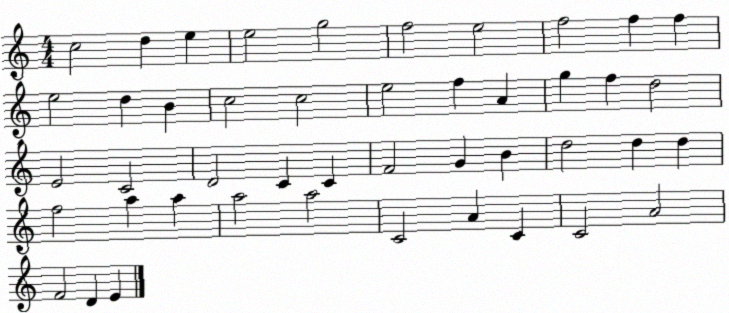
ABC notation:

X:1
T:
M:4/4
L:1/8
K:C
c4 d2 e2 | e4 g4 | f4 e4 | f4 f2 f2 |
e4 d2 B2 | c4 c4 | e4 f2 A2 | g2 f2 d4 |
E4 C4 | D4 C2 C2 | F4 G2 B2 | d4 d2 d2 |
f4 a2 a2 | a4 a4 | C4 A2 C2 | C4 A4 |
F4 D2 E2 |]